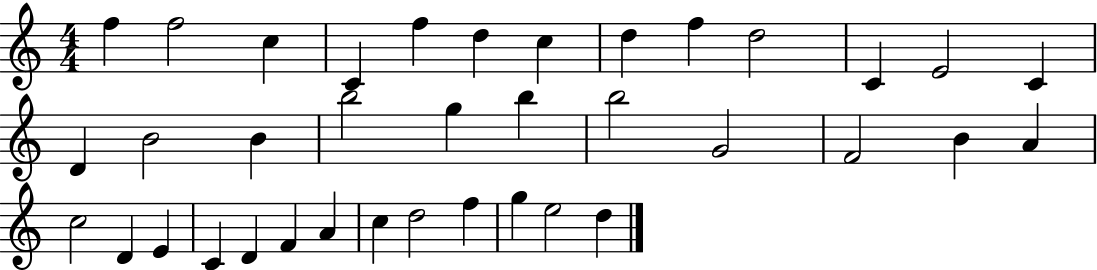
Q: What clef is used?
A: treble